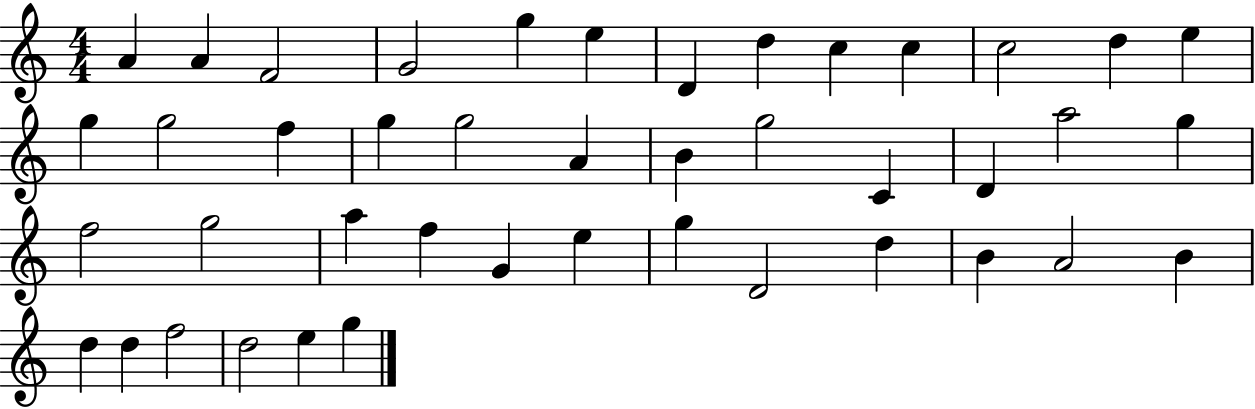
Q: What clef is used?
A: treble